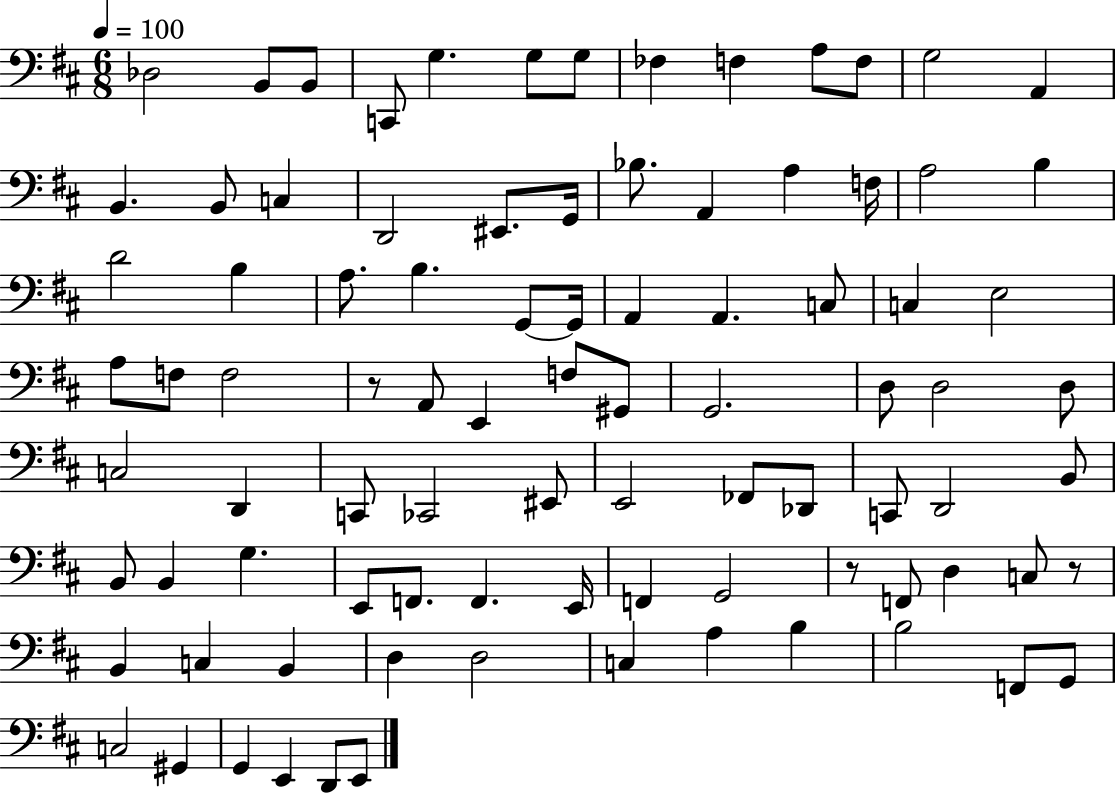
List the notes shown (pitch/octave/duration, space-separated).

Db3/h B2/e B2/e C2/e G3/q. G3/e G3/e Fb3/q F3/q A3/e F3/e G3/h A2/q B2/q. B2/e C3/q D2/h E#2/e. G2/s Bb3/e. A2/q A3/q F3/s A3/h B3/q D4/h B3/q A3/e. B3/q. G2/e G2/s A2/q A2/q. C3/e C3/q E3/h A3/e F3/e F3/h R/e A2/e E2/q F3/e G#2/e G2/h. D3/e D3/h D3/e C3/h D2/q C2/e Cb2/h E#2/e E2/h Fb2/e Db2/e C2/e D2/h B2/e B2/e B2/q G3/q. E2/e F2/e. F2/q. E2/s F2/q G2/h R/e F2/e D3/q C3/e R/e B2/q C3/q B2/q D3/q D3/h C3/q A3/q B3/q B3/h F2/e G2/e C3/h G#2/q G2/q E2/q D2/e E2/e